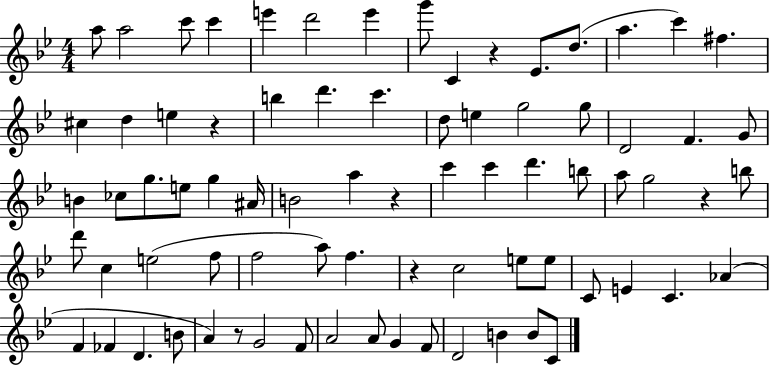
X:1
T:
M:4/4
L:1/8
K:Bb
a a4 c' c'2 | =e'2 d'4 =e'2 | g' C2 z2 E3/2 (d3/2 | a3 c'2) ^f3 |
^c2 d2 =e2 z2 | =b2 d'3 c'3 | d =e2 g4 g | D4 F3 G |
=B2 _c g3/2 =e g2 ^A/2 | =B4 a2 z2 | c'2 c'2 d'3 =b | a g4 z2 =b |
d' c2 (=e4 f | f4 a) f3 | z2 c4 =e =e | C =E2 C3 (_A2 |
F2 _F2 D3 =B | A2) z G4 F | A4 A G2 F | D4 =B2 =B C |]